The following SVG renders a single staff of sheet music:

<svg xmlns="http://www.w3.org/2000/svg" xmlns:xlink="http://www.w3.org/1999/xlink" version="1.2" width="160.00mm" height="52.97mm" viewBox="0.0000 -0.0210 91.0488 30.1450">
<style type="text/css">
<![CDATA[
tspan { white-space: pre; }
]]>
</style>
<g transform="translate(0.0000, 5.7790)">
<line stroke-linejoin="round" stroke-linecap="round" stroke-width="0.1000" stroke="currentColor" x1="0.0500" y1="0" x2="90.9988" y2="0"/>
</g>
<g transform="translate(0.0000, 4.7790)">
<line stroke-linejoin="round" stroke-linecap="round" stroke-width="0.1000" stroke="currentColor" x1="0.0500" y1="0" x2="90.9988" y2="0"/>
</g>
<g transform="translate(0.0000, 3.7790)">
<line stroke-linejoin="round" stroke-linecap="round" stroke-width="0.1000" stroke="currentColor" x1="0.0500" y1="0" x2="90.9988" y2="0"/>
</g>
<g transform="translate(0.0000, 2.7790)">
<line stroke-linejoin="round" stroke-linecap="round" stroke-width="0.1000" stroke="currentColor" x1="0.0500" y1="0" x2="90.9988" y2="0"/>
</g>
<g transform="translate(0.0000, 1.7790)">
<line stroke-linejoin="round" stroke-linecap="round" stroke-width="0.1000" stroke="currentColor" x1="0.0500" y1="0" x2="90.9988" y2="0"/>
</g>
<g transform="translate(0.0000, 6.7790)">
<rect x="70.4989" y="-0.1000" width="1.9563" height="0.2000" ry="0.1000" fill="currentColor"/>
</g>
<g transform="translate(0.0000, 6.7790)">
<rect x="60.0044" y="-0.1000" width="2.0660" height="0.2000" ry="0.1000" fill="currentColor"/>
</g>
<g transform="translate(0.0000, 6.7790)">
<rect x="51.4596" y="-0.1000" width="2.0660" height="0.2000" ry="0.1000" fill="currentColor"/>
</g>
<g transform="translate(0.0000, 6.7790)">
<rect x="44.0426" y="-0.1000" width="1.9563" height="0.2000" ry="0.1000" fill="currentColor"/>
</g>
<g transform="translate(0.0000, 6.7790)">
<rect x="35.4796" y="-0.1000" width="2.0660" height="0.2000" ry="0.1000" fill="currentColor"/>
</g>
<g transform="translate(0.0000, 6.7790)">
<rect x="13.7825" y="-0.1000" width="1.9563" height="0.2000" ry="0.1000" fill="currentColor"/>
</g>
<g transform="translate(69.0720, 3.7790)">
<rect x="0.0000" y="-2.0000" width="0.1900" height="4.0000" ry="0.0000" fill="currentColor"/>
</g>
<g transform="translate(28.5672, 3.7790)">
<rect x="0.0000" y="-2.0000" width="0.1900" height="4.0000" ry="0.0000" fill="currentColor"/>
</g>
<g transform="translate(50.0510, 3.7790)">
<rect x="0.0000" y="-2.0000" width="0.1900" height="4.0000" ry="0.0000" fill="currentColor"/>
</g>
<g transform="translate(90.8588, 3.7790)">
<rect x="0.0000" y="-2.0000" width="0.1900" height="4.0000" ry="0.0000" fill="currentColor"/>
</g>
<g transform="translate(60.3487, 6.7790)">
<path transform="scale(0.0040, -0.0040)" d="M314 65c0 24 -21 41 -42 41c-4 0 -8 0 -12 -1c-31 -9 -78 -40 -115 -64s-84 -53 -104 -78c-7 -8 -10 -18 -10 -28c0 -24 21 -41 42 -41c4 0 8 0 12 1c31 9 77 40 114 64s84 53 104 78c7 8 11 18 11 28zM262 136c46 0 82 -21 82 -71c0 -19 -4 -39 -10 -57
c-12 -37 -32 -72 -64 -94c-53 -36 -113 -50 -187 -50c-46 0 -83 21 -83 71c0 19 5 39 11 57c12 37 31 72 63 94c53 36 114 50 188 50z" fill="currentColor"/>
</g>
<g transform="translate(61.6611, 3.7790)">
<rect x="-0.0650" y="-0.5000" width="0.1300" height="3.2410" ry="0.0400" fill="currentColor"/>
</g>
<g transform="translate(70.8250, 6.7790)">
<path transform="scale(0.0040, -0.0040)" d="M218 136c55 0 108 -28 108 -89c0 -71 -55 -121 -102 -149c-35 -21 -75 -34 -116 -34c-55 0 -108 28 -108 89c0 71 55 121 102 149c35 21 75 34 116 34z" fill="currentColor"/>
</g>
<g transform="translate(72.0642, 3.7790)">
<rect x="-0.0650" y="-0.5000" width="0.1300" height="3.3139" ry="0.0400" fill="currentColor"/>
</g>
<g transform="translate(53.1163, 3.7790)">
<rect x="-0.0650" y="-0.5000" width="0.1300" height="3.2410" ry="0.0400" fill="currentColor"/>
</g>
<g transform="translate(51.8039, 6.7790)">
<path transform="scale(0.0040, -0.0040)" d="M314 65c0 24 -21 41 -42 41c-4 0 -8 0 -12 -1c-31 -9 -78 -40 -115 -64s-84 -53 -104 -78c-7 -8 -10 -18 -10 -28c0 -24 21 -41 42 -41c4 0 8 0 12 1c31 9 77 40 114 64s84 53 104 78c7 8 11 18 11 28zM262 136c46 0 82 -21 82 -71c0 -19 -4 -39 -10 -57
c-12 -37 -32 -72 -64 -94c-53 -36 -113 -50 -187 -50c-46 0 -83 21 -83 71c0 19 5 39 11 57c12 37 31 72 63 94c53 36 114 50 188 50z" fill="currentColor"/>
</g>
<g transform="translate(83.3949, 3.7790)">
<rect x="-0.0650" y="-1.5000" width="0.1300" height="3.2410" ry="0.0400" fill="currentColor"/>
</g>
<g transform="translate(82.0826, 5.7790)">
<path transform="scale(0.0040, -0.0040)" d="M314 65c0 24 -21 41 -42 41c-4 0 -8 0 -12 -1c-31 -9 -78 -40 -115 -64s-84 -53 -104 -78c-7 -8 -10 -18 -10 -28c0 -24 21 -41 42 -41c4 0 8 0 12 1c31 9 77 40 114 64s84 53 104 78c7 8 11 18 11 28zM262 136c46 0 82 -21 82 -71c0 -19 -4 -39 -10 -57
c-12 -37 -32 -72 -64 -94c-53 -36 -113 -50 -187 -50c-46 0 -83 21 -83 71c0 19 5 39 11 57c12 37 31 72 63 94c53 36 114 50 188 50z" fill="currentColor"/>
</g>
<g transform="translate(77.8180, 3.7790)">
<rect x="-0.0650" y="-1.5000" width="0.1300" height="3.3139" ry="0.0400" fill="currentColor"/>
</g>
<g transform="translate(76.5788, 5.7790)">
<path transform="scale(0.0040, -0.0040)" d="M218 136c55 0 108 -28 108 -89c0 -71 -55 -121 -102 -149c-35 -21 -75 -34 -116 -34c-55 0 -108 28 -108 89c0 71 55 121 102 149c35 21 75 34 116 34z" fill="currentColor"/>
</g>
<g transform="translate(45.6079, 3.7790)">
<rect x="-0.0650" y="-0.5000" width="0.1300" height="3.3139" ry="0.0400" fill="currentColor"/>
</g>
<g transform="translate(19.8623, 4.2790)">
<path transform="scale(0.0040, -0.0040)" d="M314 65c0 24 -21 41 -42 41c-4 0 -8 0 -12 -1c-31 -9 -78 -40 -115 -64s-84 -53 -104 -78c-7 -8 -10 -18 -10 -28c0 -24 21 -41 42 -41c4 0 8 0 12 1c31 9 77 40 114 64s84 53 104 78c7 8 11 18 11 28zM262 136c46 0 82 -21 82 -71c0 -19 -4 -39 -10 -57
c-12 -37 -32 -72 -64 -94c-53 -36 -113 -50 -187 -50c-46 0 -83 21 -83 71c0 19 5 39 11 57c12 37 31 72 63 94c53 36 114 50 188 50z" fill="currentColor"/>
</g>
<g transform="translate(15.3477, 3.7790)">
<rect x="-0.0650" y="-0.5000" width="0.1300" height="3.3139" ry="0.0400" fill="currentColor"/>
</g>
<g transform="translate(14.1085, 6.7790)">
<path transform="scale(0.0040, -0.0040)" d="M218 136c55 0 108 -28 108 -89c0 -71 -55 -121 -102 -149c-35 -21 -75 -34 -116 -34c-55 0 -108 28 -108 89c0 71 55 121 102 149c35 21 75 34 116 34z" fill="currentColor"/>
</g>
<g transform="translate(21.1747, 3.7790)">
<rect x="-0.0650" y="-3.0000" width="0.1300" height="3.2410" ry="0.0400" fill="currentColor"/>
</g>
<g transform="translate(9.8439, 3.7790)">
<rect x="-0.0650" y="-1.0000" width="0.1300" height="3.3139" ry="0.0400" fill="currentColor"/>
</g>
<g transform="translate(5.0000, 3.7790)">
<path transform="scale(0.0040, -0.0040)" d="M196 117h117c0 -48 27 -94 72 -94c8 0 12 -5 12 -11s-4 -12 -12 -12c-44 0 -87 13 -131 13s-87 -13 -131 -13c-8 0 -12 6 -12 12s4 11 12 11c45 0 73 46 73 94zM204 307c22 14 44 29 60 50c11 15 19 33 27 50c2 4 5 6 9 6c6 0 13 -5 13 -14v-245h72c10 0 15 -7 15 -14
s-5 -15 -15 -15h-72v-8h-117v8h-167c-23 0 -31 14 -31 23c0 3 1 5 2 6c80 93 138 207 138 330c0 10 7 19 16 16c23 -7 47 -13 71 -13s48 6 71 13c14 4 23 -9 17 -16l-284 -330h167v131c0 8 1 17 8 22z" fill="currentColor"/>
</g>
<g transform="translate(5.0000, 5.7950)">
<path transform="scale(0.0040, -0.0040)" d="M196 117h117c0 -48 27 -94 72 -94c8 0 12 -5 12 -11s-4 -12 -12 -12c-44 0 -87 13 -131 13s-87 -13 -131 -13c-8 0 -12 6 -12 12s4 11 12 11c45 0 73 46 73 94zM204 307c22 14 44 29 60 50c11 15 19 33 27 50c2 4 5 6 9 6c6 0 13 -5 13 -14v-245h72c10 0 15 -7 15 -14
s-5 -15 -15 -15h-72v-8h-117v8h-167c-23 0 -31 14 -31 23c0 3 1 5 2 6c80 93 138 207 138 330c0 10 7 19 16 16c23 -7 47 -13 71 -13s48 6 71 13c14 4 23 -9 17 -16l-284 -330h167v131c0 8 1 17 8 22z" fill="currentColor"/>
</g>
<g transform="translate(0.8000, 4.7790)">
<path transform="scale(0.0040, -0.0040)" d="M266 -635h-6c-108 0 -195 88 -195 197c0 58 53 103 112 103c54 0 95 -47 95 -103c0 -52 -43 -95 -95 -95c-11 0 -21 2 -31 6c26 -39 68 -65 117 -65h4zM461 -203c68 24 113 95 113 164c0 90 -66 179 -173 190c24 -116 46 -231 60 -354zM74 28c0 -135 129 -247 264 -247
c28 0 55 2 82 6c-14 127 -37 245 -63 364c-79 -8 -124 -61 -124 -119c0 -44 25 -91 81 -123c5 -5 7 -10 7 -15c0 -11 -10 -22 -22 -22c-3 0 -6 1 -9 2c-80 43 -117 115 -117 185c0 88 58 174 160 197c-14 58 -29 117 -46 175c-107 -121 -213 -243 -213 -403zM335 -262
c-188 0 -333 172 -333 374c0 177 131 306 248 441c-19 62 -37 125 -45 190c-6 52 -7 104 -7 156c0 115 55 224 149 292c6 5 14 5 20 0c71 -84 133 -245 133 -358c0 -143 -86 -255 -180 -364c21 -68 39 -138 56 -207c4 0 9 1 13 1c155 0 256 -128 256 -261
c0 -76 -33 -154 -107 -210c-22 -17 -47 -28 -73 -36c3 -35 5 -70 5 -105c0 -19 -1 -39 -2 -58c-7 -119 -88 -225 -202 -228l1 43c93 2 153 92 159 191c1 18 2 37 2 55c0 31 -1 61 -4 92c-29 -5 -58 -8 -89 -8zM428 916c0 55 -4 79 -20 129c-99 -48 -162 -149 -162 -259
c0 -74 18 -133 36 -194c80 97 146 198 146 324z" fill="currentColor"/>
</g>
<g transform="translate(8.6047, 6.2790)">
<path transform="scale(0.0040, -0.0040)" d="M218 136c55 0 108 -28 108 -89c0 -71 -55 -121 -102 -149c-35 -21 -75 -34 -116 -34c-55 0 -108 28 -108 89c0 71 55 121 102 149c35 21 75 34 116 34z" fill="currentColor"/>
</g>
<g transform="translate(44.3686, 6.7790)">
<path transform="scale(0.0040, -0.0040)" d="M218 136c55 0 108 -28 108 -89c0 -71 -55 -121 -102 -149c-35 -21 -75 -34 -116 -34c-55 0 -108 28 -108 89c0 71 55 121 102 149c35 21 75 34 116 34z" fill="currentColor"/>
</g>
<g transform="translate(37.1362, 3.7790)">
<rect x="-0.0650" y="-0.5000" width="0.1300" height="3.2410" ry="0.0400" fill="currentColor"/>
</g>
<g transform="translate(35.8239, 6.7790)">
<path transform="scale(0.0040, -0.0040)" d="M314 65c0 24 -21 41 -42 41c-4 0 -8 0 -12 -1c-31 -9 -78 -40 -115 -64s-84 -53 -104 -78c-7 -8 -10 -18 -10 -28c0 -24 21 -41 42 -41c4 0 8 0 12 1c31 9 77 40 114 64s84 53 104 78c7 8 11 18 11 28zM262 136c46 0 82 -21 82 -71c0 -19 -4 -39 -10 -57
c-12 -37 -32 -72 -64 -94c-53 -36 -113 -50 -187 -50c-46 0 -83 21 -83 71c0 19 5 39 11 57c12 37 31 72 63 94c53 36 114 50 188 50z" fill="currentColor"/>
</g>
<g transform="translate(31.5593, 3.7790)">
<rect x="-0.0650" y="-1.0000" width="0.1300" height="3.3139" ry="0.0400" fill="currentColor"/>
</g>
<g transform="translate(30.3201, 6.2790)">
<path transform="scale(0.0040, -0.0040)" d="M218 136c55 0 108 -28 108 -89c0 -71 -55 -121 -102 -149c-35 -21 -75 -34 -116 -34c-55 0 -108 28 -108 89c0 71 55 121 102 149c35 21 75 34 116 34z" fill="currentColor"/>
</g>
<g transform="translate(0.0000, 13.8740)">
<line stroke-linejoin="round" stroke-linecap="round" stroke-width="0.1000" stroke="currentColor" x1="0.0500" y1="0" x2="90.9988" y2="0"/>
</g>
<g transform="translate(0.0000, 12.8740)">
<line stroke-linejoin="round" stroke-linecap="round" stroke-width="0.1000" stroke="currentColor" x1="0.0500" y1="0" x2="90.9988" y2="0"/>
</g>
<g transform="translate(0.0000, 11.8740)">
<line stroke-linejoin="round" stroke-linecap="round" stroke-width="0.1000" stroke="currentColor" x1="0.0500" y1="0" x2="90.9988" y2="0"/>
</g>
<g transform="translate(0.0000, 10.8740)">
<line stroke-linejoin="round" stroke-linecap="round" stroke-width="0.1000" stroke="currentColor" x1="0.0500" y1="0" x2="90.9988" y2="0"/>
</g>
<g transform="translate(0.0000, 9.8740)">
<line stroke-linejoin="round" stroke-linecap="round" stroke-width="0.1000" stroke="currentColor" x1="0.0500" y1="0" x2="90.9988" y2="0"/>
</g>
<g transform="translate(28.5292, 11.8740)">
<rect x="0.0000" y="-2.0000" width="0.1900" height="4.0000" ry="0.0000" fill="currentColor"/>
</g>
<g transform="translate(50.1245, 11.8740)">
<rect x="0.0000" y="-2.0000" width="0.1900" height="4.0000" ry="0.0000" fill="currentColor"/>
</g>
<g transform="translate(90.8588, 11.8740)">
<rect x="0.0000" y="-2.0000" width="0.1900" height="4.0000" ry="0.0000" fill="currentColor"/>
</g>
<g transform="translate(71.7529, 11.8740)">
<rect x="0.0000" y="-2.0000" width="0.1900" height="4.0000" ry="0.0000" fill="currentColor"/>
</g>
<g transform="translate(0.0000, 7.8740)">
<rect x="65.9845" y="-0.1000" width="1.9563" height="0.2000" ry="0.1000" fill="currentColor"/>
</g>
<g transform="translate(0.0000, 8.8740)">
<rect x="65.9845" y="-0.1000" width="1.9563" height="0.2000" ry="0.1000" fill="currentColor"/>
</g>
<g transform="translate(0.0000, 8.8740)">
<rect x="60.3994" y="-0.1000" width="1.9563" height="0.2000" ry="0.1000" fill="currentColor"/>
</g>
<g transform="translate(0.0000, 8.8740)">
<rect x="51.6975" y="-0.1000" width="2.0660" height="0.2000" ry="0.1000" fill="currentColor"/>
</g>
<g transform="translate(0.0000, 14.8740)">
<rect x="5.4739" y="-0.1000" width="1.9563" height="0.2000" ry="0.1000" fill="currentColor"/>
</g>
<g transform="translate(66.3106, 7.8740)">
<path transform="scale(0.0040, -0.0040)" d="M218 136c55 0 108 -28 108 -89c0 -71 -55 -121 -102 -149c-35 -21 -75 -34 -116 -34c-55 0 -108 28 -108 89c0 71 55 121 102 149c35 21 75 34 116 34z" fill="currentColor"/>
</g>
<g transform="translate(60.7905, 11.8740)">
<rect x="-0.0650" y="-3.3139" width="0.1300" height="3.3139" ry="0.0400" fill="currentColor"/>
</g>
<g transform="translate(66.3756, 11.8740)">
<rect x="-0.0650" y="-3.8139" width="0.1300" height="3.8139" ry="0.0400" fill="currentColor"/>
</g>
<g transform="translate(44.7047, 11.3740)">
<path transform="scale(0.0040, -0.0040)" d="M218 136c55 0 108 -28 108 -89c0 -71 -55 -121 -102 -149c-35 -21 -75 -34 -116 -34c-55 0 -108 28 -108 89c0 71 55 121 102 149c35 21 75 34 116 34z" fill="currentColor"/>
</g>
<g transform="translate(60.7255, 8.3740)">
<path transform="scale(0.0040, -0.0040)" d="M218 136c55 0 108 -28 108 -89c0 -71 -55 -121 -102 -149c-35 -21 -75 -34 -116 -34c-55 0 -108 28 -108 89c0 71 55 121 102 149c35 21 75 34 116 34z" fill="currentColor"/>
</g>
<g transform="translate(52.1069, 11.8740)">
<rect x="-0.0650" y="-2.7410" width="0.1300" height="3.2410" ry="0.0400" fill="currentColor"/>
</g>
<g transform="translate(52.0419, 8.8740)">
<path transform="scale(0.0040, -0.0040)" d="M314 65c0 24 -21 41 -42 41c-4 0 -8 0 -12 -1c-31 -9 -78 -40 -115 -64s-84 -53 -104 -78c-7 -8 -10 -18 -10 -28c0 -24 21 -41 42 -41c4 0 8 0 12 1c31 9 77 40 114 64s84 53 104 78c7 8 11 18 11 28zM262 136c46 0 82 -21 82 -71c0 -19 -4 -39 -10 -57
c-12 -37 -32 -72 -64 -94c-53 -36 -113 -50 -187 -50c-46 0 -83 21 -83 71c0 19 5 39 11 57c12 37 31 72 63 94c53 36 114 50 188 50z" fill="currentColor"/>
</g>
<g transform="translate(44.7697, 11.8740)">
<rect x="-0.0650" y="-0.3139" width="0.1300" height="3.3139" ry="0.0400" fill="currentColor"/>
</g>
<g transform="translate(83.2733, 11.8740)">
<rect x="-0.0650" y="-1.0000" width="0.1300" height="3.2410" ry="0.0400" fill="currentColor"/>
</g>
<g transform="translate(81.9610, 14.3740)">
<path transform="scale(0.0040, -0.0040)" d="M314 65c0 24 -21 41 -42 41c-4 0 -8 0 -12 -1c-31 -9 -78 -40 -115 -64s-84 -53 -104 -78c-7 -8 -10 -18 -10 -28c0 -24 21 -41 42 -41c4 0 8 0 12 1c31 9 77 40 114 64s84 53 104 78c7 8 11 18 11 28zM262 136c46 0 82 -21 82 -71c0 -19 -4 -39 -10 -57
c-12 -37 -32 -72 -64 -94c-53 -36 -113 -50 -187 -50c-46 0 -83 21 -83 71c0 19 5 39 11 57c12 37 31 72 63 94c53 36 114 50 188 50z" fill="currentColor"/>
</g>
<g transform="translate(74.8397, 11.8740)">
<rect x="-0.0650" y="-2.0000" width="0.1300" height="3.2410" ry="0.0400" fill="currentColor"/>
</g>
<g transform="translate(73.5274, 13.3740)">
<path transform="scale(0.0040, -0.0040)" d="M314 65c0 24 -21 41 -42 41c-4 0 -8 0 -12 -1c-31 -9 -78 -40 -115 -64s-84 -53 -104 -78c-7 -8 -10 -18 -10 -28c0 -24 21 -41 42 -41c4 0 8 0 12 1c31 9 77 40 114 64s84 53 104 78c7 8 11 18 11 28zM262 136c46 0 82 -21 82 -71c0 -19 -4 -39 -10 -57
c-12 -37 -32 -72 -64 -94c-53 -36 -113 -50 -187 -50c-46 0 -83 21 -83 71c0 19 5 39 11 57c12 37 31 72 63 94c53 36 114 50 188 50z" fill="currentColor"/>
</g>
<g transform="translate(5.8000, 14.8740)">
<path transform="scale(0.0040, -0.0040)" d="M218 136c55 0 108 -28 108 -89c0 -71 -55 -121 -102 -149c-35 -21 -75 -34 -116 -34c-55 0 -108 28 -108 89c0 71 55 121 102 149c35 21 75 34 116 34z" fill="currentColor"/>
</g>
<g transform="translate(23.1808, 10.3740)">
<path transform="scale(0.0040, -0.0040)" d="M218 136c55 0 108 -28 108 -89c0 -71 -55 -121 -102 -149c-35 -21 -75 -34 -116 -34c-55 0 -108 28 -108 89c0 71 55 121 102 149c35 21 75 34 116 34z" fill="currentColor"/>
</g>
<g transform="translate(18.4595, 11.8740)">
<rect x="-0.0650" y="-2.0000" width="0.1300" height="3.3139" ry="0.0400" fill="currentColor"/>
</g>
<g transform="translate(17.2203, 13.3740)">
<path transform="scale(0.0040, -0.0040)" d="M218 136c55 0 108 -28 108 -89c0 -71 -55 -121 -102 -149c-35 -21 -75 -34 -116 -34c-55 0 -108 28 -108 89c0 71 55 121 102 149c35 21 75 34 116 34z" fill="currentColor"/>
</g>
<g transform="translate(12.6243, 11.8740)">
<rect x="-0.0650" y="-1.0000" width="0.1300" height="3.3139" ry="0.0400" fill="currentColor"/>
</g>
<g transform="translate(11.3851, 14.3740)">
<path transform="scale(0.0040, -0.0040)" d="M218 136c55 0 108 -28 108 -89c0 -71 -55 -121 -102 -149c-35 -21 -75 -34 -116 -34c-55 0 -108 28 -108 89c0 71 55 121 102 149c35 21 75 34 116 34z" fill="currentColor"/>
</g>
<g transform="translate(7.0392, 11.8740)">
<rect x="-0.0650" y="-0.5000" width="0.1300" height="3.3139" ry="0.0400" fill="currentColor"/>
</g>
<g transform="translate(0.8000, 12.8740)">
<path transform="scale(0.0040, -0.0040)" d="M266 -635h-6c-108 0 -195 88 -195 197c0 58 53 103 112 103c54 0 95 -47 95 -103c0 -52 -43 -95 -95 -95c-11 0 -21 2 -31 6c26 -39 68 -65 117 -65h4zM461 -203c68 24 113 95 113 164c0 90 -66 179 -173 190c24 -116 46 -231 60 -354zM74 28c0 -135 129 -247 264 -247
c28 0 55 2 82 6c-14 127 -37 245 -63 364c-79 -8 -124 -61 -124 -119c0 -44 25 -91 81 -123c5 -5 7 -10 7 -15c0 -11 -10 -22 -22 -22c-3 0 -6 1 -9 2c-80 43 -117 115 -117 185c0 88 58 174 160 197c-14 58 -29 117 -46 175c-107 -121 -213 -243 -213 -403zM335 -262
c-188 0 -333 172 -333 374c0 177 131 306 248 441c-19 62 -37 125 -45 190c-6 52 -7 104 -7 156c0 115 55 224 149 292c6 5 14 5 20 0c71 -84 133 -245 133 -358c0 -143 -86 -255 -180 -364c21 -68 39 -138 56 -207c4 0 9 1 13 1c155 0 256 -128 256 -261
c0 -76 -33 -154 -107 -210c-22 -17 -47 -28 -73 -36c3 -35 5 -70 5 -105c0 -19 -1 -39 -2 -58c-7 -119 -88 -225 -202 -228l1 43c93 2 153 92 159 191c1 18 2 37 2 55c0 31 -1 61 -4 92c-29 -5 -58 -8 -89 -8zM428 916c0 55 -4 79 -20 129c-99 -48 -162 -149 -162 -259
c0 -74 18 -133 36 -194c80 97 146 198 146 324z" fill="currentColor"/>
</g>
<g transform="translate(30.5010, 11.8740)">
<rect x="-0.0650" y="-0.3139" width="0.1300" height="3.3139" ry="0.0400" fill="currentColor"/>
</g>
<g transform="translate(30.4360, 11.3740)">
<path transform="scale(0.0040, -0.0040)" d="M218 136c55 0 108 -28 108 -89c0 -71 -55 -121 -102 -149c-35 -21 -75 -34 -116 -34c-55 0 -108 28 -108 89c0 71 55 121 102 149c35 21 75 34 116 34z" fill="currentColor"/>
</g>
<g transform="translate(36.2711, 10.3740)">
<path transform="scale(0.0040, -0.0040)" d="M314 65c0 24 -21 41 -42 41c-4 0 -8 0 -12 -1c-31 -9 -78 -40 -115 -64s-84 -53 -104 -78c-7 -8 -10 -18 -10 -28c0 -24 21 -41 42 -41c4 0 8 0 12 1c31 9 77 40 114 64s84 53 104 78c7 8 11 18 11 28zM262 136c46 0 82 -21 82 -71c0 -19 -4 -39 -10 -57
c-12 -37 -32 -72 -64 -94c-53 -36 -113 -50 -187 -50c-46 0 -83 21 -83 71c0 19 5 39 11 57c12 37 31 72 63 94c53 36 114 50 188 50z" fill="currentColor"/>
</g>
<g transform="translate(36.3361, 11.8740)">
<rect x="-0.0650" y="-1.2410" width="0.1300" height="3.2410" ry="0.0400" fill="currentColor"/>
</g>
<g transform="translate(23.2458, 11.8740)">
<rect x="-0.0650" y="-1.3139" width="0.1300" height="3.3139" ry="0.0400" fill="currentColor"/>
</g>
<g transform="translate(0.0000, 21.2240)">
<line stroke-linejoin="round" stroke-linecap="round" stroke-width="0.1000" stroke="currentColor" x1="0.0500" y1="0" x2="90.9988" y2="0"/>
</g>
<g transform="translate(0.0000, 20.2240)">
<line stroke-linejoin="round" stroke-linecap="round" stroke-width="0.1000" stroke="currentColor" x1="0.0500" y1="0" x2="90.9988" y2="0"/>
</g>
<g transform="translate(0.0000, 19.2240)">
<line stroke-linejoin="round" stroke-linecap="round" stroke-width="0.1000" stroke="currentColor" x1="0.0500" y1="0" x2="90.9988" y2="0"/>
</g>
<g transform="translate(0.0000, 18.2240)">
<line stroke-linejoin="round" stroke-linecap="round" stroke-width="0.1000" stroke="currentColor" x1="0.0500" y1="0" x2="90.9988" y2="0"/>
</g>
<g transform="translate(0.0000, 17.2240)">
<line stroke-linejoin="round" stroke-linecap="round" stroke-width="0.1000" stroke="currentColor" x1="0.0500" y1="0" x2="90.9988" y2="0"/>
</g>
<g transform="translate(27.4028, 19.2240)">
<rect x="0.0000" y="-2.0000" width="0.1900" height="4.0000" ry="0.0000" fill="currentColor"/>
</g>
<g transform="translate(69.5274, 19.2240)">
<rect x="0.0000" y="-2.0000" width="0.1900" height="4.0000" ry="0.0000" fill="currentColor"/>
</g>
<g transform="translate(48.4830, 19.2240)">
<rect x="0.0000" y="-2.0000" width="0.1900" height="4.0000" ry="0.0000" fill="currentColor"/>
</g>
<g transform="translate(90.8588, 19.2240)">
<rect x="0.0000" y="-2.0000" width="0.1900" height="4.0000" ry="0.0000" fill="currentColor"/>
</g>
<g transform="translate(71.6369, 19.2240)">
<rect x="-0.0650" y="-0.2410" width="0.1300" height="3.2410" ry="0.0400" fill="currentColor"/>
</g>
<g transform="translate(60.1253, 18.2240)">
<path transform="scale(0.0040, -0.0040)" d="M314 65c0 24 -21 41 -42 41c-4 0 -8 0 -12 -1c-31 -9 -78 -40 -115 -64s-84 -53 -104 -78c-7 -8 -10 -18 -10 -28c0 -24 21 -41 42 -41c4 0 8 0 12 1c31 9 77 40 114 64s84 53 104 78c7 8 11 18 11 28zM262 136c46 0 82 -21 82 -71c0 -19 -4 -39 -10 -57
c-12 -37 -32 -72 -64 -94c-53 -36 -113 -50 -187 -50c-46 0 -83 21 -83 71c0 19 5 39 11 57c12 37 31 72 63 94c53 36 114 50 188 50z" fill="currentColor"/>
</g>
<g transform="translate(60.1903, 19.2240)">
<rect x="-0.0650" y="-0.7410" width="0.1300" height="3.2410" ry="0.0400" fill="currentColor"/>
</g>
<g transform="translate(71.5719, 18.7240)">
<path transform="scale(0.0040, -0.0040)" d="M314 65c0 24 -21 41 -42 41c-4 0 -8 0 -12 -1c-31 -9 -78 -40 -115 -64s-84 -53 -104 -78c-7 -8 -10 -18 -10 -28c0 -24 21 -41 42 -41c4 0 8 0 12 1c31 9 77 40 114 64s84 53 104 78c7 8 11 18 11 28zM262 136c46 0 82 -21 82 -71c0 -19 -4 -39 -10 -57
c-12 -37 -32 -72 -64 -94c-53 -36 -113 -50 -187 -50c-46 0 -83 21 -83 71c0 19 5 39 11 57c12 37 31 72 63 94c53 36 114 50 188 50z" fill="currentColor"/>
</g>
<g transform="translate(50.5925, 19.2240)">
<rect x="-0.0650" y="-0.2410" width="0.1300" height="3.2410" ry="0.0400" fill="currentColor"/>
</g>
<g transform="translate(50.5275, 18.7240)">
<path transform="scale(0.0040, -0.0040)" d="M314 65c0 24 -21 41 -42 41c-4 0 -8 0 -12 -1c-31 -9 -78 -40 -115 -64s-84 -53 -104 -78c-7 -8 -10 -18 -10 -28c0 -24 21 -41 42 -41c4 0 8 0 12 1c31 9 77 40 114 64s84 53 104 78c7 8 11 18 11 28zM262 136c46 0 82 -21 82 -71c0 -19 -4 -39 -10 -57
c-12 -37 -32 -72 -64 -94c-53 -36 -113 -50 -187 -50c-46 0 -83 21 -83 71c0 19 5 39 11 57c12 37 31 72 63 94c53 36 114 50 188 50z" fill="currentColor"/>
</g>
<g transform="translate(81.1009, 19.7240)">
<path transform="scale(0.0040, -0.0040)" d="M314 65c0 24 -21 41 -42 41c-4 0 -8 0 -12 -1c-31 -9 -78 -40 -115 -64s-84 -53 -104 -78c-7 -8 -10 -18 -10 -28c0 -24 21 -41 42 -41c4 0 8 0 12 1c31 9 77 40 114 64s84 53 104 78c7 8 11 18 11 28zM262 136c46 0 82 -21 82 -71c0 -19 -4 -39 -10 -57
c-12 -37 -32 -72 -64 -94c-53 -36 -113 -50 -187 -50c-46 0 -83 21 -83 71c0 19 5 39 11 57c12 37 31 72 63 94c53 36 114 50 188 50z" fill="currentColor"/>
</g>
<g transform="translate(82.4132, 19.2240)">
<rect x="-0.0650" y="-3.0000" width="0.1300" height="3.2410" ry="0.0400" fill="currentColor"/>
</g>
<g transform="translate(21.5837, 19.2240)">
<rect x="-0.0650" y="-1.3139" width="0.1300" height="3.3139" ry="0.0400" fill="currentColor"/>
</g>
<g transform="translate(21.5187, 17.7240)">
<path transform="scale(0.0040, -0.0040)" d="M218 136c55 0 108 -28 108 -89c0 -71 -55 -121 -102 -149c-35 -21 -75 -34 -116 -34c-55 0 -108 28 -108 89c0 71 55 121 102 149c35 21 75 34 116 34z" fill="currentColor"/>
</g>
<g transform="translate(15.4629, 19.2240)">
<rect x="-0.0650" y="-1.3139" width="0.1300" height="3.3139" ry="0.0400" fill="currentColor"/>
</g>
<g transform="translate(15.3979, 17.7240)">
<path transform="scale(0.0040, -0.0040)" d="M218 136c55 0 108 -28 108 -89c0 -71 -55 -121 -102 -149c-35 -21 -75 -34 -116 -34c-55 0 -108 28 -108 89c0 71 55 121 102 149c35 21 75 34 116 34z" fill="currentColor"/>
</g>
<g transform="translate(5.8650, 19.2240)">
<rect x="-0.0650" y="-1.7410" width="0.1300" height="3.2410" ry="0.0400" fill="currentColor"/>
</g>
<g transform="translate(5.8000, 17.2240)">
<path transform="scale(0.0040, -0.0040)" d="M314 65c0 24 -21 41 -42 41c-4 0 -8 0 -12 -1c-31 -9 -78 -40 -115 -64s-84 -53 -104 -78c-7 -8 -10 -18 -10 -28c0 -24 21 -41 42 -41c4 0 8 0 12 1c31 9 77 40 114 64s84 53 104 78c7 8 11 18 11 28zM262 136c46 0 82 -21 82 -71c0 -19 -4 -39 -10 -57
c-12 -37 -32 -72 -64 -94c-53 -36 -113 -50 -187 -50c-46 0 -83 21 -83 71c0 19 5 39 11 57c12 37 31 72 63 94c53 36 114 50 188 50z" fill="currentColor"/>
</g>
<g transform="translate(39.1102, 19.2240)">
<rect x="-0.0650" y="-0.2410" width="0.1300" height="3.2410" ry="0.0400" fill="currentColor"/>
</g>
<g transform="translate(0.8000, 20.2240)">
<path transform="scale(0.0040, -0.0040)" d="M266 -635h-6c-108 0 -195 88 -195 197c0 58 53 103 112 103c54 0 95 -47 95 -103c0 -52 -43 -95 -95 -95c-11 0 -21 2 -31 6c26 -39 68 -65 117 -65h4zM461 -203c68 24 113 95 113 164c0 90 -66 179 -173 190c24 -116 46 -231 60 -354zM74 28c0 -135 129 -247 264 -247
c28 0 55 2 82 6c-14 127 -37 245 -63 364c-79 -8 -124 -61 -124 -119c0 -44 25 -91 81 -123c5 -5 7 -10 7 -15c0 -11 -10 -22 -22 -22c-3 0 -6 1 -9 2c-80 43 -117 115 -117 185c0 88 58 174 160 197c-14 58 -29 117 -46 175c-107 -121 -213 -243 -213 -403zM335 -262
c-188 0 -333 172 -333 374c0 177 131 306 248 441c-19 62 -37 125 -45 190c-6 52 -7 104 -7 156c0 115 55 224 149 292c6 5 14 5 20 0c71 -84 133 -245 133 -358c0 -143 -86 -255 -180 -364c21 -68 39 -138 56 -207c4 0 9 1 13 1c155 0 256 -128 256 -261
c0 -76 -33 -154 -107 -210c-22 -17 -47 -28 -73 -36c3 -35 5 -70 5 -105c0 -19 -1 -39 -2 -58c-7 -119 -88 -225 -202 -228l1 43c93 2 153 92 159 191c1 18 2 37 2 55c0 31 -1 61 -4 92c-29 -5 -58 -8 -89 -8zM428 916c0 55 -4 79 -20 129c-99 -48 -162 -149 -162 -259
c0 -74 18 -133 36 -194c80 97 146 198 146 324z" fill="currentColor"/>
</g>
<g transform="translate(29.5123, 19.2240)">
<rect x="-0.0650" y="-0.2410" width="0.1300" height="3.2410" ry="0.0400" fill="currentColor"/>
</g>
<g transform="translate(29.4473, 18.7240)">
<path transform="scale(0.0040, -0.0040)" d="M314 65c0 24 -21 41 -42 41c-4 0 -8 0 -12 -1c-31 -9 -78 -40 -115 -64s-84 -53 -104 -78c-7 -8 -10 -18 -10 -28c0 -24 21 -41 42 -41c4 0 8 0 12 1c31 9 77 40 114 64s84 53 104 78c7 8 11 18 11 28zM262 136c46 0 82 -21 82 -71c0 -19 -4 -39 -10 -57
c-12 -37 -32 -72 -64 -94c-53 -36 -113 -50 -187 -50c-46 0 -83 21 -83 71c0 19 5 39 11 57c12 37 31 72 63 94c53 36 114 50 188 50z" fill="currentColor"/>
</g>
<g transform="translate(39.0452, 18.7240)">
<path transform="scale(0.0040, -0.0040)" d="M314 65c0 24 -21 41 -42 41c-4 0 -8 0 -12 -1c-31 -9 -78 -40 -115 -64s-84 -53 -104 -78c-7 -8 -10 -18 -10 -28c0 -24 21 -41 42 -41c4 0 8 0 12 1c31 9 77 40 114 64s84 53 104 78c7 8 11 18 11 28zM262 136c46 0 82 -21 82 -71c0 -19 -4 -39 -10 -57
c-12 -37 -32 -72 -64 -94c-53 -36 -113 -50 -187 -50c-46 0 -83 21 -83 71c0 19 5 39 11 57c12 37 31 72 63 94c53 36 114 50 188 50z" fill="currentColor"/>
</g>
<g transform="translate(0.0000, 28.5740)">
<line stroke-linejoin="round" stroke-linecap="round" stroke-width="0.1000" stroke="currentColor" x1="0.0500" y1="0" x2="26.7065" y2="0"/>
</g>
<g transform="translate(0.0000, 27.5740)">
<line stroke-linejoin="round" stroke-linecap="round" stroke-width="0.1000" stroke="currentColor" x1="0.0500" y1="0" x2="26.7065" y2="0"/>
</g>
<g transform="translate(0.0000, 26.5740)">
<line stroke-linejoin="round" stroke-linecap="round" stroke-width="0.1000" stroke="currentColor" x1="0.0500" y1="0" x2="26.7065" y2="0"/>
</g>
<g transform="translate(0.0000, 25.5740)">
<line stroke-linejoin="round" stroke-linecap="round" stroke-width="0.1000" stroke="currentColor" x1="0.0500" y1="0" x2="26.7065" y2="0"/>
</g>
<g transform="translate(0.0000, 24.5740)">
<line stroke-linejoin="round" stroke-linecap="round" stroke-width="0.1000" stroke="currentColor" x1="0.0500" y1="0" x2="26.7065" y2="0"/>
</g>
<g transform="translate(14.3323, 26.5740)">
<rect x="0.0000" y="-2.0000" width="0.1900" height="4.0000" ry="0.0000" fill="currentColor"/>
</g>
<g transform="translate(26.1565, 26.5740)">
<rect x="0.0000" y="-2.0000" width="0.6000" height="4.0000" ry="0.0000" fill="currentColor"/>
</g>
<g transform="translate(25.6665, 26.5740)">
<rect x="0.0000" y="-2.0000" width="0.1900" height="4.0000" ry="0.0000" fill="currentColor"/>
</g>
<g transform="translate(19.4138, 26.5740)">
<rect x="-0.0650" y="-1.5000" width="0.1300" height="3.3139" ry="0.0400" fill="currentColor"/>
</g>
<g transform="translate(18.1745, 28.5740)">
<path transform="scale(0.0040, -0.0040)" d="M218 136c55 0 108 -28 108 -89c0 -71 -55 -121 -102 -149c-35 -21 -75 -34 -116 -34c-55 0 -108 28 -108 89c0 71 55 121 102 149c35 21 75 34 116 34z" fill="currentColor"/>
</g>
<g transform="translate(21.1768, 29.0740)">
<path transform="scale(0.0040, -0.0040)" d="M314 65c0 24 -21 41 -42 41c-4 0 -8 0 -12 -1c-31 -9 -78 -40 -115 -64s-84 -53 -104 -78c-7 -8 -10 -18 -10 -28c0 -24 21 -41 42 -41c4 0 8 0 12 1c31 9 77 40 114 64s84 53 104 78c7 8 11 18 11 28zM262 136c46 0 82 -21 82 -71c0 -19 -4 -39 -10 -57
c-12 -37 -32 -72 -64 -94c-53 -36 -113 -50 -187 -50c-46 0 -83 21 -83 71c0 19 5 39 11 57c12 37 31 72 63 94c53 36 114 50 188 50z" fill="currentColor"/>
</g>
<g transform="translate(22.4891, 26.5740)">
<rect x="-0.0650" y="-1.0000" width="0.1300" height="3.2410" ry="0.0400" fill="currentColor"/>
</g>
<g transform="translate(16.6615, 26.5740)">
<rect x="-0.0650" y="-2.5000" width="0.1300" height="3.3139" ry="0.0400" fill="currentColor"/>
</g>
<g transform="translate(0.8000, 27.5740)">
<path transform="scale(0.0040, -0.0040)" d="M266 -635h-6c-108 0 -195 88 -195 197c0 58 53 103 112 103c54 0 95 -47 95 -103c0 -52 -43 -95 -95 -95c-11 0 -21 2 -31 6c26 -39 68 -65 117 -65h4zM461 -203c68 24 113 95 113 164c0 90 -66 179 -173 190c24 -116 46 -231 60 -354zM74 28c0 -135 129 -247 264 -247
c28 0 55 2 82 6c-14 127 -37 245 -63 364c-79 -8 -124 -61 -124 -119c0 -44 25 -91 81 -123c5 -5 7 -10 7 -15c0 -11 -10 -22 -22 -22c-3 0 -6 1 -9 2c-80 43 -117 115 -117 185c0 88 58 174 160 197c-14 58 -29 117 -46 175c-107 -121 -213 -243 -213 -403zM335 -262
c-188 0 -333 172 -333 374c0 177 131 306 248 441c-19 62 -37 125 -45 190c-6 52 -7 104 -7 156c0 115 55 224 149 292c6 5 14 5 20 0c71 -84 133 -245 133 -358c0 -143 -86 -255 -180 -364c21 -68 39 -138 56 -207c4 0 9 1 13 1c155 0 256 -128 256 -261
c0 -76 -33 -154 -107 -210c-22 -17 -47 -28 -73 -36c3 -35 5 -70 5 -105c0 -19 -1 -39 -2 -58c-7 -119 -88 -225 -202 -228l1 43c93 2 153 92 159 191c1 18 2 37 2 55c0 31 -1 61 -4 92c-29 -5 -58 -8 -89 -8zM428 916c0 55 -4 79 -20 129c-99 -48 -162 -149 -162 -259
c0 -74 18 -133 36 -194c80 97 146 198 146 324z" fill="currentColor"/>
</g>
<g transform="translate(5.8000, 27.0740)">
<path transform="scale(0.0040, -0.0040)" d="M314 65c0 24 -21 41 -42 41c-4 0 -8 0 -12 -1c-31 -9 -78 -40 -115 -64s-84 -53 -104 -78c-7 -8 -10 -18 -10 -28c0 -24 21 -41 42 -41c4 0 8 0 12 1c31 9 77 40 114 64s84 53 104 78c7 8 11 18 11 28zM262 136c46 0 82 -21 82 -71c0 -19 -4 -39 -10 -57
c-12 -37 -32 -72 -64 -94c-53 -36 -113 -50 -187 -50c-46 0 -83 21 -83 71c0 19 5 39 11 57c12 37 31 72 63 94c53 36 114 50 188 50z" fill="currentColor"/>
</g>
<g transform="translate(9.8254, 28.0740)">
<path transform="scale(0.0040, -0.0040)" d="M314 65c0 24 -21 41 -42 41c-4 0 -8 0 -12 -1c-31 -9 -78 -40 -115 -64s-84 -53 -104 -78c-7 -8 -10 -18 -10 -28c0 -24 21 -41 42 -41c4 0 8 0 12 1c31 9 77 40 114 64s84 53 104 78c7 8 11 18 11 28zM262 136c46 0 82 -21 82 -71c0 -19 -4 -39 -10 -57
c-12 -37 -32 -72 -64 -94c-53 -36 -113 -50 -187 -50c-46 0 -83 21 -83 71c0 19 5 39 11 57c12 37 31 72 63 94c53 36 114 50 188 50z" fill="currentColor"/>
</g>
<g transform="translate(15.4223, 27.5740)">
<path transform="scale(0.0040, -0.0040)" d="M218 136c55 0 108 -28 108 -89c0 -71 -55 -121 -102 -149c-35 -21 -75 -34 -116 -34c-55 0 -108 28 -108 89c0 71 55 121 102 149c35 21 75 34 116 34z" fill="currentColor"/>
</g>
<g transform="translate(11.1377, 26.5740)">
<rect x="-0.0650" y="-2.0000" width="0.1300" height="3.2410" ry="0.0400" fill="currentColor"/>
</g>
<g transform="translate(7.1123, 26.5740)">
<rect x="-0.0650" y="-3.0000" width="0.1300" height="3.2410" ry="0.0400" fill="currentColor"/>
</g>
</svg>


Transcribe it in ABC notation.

X:1
T:
M:4/4
L:1/8
K:C
D2 C2 A4 | D2 C4 C2 | C4 C4 | C2 E2 E4 |
C2 D2 F2 e2 | c2 e4 c2 | a4 b2 c'2 | F4 D4 |
f4 e2 e2 | c4 c4 | c4 d4 | c4 A4 |
A4 F4 | G2 E2 D4 |]